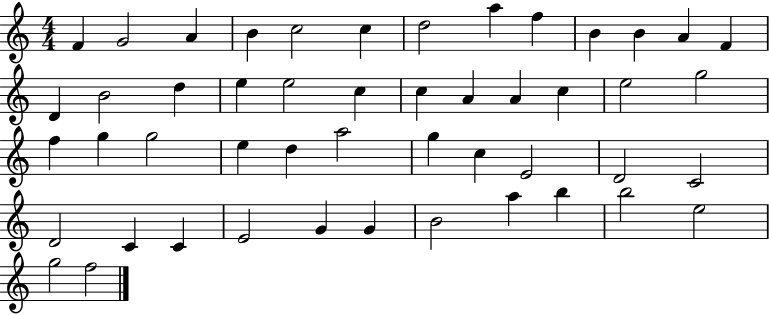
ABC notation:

X:1
T:
M:4/4
L:1/8
K:C
F2 G4 A2 | B2 c4 c2 | d4 a2 f2 | B2 B2 A2 F2 |
D2 B4 d2 | e2 e4 c2 | c2 A2 A2 c2 | e4 g4 |
f2 g2 g4 | e2 d2 a4 | g2 c2 E4 | D4 C4 |
D4 C2 C2 | E4 G2 G2 | B4 a2 b2 | b4 e4 |
g4 f4 |]